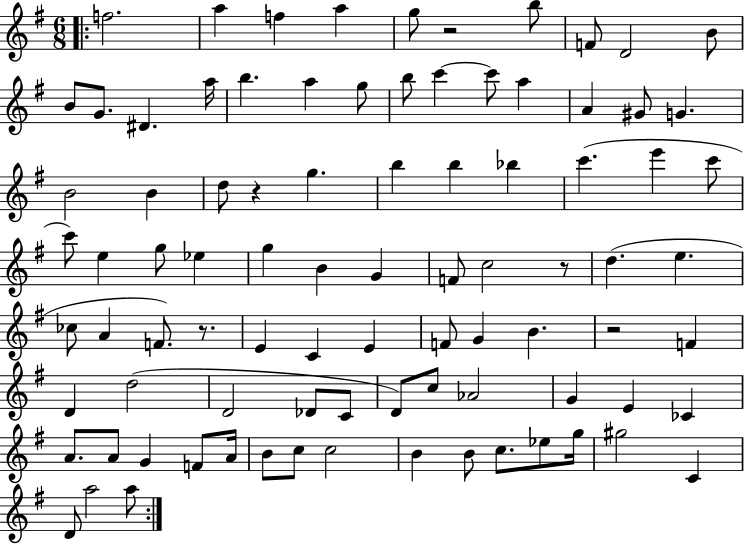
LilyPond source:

{
  \clef treble
  \numericTimeSignature
  \time 6/8
  \key g \major
  \repeat volta 2 { \bar ".|:" f''2. | a''4 f''4 a''4 | g''8 r2 b''8 | f'8 d'2 b'8 | \break b'8 g'8. dis'4. a''16 | b''4. a''4 g''8 | b''8 c'''4~ c'''8 a''4 | a'4 gis'8 g'4. | \break b'2 b'4 | d''8 r4 g''4. | b''4 b''4 bes''4 | c'''4.( e'''4 c'''8 | \break c'''8) e''4 g''8 ees''4 | g''4 b'4 g'4 | f'8 c''2 r8 | d''4.( e''4. | \break ces''8 a'4 f'8.) r8. | e'4 c'4 e'4 | f'8 g'4 b'4. | r2 f'4 | \break d'4 d''2( | d'2 des'8 c'8 | d'8) c''8 aes'2 | g'4 e'4 ces'4 | \break a'8. a'8 g'4 f'8 a'16 | b'8 c''8 c''2 | b'4 b'8 c''8. ees''8 g''16 | gis''2 c'4 | \break d'8 a''2 a''8 | }
}